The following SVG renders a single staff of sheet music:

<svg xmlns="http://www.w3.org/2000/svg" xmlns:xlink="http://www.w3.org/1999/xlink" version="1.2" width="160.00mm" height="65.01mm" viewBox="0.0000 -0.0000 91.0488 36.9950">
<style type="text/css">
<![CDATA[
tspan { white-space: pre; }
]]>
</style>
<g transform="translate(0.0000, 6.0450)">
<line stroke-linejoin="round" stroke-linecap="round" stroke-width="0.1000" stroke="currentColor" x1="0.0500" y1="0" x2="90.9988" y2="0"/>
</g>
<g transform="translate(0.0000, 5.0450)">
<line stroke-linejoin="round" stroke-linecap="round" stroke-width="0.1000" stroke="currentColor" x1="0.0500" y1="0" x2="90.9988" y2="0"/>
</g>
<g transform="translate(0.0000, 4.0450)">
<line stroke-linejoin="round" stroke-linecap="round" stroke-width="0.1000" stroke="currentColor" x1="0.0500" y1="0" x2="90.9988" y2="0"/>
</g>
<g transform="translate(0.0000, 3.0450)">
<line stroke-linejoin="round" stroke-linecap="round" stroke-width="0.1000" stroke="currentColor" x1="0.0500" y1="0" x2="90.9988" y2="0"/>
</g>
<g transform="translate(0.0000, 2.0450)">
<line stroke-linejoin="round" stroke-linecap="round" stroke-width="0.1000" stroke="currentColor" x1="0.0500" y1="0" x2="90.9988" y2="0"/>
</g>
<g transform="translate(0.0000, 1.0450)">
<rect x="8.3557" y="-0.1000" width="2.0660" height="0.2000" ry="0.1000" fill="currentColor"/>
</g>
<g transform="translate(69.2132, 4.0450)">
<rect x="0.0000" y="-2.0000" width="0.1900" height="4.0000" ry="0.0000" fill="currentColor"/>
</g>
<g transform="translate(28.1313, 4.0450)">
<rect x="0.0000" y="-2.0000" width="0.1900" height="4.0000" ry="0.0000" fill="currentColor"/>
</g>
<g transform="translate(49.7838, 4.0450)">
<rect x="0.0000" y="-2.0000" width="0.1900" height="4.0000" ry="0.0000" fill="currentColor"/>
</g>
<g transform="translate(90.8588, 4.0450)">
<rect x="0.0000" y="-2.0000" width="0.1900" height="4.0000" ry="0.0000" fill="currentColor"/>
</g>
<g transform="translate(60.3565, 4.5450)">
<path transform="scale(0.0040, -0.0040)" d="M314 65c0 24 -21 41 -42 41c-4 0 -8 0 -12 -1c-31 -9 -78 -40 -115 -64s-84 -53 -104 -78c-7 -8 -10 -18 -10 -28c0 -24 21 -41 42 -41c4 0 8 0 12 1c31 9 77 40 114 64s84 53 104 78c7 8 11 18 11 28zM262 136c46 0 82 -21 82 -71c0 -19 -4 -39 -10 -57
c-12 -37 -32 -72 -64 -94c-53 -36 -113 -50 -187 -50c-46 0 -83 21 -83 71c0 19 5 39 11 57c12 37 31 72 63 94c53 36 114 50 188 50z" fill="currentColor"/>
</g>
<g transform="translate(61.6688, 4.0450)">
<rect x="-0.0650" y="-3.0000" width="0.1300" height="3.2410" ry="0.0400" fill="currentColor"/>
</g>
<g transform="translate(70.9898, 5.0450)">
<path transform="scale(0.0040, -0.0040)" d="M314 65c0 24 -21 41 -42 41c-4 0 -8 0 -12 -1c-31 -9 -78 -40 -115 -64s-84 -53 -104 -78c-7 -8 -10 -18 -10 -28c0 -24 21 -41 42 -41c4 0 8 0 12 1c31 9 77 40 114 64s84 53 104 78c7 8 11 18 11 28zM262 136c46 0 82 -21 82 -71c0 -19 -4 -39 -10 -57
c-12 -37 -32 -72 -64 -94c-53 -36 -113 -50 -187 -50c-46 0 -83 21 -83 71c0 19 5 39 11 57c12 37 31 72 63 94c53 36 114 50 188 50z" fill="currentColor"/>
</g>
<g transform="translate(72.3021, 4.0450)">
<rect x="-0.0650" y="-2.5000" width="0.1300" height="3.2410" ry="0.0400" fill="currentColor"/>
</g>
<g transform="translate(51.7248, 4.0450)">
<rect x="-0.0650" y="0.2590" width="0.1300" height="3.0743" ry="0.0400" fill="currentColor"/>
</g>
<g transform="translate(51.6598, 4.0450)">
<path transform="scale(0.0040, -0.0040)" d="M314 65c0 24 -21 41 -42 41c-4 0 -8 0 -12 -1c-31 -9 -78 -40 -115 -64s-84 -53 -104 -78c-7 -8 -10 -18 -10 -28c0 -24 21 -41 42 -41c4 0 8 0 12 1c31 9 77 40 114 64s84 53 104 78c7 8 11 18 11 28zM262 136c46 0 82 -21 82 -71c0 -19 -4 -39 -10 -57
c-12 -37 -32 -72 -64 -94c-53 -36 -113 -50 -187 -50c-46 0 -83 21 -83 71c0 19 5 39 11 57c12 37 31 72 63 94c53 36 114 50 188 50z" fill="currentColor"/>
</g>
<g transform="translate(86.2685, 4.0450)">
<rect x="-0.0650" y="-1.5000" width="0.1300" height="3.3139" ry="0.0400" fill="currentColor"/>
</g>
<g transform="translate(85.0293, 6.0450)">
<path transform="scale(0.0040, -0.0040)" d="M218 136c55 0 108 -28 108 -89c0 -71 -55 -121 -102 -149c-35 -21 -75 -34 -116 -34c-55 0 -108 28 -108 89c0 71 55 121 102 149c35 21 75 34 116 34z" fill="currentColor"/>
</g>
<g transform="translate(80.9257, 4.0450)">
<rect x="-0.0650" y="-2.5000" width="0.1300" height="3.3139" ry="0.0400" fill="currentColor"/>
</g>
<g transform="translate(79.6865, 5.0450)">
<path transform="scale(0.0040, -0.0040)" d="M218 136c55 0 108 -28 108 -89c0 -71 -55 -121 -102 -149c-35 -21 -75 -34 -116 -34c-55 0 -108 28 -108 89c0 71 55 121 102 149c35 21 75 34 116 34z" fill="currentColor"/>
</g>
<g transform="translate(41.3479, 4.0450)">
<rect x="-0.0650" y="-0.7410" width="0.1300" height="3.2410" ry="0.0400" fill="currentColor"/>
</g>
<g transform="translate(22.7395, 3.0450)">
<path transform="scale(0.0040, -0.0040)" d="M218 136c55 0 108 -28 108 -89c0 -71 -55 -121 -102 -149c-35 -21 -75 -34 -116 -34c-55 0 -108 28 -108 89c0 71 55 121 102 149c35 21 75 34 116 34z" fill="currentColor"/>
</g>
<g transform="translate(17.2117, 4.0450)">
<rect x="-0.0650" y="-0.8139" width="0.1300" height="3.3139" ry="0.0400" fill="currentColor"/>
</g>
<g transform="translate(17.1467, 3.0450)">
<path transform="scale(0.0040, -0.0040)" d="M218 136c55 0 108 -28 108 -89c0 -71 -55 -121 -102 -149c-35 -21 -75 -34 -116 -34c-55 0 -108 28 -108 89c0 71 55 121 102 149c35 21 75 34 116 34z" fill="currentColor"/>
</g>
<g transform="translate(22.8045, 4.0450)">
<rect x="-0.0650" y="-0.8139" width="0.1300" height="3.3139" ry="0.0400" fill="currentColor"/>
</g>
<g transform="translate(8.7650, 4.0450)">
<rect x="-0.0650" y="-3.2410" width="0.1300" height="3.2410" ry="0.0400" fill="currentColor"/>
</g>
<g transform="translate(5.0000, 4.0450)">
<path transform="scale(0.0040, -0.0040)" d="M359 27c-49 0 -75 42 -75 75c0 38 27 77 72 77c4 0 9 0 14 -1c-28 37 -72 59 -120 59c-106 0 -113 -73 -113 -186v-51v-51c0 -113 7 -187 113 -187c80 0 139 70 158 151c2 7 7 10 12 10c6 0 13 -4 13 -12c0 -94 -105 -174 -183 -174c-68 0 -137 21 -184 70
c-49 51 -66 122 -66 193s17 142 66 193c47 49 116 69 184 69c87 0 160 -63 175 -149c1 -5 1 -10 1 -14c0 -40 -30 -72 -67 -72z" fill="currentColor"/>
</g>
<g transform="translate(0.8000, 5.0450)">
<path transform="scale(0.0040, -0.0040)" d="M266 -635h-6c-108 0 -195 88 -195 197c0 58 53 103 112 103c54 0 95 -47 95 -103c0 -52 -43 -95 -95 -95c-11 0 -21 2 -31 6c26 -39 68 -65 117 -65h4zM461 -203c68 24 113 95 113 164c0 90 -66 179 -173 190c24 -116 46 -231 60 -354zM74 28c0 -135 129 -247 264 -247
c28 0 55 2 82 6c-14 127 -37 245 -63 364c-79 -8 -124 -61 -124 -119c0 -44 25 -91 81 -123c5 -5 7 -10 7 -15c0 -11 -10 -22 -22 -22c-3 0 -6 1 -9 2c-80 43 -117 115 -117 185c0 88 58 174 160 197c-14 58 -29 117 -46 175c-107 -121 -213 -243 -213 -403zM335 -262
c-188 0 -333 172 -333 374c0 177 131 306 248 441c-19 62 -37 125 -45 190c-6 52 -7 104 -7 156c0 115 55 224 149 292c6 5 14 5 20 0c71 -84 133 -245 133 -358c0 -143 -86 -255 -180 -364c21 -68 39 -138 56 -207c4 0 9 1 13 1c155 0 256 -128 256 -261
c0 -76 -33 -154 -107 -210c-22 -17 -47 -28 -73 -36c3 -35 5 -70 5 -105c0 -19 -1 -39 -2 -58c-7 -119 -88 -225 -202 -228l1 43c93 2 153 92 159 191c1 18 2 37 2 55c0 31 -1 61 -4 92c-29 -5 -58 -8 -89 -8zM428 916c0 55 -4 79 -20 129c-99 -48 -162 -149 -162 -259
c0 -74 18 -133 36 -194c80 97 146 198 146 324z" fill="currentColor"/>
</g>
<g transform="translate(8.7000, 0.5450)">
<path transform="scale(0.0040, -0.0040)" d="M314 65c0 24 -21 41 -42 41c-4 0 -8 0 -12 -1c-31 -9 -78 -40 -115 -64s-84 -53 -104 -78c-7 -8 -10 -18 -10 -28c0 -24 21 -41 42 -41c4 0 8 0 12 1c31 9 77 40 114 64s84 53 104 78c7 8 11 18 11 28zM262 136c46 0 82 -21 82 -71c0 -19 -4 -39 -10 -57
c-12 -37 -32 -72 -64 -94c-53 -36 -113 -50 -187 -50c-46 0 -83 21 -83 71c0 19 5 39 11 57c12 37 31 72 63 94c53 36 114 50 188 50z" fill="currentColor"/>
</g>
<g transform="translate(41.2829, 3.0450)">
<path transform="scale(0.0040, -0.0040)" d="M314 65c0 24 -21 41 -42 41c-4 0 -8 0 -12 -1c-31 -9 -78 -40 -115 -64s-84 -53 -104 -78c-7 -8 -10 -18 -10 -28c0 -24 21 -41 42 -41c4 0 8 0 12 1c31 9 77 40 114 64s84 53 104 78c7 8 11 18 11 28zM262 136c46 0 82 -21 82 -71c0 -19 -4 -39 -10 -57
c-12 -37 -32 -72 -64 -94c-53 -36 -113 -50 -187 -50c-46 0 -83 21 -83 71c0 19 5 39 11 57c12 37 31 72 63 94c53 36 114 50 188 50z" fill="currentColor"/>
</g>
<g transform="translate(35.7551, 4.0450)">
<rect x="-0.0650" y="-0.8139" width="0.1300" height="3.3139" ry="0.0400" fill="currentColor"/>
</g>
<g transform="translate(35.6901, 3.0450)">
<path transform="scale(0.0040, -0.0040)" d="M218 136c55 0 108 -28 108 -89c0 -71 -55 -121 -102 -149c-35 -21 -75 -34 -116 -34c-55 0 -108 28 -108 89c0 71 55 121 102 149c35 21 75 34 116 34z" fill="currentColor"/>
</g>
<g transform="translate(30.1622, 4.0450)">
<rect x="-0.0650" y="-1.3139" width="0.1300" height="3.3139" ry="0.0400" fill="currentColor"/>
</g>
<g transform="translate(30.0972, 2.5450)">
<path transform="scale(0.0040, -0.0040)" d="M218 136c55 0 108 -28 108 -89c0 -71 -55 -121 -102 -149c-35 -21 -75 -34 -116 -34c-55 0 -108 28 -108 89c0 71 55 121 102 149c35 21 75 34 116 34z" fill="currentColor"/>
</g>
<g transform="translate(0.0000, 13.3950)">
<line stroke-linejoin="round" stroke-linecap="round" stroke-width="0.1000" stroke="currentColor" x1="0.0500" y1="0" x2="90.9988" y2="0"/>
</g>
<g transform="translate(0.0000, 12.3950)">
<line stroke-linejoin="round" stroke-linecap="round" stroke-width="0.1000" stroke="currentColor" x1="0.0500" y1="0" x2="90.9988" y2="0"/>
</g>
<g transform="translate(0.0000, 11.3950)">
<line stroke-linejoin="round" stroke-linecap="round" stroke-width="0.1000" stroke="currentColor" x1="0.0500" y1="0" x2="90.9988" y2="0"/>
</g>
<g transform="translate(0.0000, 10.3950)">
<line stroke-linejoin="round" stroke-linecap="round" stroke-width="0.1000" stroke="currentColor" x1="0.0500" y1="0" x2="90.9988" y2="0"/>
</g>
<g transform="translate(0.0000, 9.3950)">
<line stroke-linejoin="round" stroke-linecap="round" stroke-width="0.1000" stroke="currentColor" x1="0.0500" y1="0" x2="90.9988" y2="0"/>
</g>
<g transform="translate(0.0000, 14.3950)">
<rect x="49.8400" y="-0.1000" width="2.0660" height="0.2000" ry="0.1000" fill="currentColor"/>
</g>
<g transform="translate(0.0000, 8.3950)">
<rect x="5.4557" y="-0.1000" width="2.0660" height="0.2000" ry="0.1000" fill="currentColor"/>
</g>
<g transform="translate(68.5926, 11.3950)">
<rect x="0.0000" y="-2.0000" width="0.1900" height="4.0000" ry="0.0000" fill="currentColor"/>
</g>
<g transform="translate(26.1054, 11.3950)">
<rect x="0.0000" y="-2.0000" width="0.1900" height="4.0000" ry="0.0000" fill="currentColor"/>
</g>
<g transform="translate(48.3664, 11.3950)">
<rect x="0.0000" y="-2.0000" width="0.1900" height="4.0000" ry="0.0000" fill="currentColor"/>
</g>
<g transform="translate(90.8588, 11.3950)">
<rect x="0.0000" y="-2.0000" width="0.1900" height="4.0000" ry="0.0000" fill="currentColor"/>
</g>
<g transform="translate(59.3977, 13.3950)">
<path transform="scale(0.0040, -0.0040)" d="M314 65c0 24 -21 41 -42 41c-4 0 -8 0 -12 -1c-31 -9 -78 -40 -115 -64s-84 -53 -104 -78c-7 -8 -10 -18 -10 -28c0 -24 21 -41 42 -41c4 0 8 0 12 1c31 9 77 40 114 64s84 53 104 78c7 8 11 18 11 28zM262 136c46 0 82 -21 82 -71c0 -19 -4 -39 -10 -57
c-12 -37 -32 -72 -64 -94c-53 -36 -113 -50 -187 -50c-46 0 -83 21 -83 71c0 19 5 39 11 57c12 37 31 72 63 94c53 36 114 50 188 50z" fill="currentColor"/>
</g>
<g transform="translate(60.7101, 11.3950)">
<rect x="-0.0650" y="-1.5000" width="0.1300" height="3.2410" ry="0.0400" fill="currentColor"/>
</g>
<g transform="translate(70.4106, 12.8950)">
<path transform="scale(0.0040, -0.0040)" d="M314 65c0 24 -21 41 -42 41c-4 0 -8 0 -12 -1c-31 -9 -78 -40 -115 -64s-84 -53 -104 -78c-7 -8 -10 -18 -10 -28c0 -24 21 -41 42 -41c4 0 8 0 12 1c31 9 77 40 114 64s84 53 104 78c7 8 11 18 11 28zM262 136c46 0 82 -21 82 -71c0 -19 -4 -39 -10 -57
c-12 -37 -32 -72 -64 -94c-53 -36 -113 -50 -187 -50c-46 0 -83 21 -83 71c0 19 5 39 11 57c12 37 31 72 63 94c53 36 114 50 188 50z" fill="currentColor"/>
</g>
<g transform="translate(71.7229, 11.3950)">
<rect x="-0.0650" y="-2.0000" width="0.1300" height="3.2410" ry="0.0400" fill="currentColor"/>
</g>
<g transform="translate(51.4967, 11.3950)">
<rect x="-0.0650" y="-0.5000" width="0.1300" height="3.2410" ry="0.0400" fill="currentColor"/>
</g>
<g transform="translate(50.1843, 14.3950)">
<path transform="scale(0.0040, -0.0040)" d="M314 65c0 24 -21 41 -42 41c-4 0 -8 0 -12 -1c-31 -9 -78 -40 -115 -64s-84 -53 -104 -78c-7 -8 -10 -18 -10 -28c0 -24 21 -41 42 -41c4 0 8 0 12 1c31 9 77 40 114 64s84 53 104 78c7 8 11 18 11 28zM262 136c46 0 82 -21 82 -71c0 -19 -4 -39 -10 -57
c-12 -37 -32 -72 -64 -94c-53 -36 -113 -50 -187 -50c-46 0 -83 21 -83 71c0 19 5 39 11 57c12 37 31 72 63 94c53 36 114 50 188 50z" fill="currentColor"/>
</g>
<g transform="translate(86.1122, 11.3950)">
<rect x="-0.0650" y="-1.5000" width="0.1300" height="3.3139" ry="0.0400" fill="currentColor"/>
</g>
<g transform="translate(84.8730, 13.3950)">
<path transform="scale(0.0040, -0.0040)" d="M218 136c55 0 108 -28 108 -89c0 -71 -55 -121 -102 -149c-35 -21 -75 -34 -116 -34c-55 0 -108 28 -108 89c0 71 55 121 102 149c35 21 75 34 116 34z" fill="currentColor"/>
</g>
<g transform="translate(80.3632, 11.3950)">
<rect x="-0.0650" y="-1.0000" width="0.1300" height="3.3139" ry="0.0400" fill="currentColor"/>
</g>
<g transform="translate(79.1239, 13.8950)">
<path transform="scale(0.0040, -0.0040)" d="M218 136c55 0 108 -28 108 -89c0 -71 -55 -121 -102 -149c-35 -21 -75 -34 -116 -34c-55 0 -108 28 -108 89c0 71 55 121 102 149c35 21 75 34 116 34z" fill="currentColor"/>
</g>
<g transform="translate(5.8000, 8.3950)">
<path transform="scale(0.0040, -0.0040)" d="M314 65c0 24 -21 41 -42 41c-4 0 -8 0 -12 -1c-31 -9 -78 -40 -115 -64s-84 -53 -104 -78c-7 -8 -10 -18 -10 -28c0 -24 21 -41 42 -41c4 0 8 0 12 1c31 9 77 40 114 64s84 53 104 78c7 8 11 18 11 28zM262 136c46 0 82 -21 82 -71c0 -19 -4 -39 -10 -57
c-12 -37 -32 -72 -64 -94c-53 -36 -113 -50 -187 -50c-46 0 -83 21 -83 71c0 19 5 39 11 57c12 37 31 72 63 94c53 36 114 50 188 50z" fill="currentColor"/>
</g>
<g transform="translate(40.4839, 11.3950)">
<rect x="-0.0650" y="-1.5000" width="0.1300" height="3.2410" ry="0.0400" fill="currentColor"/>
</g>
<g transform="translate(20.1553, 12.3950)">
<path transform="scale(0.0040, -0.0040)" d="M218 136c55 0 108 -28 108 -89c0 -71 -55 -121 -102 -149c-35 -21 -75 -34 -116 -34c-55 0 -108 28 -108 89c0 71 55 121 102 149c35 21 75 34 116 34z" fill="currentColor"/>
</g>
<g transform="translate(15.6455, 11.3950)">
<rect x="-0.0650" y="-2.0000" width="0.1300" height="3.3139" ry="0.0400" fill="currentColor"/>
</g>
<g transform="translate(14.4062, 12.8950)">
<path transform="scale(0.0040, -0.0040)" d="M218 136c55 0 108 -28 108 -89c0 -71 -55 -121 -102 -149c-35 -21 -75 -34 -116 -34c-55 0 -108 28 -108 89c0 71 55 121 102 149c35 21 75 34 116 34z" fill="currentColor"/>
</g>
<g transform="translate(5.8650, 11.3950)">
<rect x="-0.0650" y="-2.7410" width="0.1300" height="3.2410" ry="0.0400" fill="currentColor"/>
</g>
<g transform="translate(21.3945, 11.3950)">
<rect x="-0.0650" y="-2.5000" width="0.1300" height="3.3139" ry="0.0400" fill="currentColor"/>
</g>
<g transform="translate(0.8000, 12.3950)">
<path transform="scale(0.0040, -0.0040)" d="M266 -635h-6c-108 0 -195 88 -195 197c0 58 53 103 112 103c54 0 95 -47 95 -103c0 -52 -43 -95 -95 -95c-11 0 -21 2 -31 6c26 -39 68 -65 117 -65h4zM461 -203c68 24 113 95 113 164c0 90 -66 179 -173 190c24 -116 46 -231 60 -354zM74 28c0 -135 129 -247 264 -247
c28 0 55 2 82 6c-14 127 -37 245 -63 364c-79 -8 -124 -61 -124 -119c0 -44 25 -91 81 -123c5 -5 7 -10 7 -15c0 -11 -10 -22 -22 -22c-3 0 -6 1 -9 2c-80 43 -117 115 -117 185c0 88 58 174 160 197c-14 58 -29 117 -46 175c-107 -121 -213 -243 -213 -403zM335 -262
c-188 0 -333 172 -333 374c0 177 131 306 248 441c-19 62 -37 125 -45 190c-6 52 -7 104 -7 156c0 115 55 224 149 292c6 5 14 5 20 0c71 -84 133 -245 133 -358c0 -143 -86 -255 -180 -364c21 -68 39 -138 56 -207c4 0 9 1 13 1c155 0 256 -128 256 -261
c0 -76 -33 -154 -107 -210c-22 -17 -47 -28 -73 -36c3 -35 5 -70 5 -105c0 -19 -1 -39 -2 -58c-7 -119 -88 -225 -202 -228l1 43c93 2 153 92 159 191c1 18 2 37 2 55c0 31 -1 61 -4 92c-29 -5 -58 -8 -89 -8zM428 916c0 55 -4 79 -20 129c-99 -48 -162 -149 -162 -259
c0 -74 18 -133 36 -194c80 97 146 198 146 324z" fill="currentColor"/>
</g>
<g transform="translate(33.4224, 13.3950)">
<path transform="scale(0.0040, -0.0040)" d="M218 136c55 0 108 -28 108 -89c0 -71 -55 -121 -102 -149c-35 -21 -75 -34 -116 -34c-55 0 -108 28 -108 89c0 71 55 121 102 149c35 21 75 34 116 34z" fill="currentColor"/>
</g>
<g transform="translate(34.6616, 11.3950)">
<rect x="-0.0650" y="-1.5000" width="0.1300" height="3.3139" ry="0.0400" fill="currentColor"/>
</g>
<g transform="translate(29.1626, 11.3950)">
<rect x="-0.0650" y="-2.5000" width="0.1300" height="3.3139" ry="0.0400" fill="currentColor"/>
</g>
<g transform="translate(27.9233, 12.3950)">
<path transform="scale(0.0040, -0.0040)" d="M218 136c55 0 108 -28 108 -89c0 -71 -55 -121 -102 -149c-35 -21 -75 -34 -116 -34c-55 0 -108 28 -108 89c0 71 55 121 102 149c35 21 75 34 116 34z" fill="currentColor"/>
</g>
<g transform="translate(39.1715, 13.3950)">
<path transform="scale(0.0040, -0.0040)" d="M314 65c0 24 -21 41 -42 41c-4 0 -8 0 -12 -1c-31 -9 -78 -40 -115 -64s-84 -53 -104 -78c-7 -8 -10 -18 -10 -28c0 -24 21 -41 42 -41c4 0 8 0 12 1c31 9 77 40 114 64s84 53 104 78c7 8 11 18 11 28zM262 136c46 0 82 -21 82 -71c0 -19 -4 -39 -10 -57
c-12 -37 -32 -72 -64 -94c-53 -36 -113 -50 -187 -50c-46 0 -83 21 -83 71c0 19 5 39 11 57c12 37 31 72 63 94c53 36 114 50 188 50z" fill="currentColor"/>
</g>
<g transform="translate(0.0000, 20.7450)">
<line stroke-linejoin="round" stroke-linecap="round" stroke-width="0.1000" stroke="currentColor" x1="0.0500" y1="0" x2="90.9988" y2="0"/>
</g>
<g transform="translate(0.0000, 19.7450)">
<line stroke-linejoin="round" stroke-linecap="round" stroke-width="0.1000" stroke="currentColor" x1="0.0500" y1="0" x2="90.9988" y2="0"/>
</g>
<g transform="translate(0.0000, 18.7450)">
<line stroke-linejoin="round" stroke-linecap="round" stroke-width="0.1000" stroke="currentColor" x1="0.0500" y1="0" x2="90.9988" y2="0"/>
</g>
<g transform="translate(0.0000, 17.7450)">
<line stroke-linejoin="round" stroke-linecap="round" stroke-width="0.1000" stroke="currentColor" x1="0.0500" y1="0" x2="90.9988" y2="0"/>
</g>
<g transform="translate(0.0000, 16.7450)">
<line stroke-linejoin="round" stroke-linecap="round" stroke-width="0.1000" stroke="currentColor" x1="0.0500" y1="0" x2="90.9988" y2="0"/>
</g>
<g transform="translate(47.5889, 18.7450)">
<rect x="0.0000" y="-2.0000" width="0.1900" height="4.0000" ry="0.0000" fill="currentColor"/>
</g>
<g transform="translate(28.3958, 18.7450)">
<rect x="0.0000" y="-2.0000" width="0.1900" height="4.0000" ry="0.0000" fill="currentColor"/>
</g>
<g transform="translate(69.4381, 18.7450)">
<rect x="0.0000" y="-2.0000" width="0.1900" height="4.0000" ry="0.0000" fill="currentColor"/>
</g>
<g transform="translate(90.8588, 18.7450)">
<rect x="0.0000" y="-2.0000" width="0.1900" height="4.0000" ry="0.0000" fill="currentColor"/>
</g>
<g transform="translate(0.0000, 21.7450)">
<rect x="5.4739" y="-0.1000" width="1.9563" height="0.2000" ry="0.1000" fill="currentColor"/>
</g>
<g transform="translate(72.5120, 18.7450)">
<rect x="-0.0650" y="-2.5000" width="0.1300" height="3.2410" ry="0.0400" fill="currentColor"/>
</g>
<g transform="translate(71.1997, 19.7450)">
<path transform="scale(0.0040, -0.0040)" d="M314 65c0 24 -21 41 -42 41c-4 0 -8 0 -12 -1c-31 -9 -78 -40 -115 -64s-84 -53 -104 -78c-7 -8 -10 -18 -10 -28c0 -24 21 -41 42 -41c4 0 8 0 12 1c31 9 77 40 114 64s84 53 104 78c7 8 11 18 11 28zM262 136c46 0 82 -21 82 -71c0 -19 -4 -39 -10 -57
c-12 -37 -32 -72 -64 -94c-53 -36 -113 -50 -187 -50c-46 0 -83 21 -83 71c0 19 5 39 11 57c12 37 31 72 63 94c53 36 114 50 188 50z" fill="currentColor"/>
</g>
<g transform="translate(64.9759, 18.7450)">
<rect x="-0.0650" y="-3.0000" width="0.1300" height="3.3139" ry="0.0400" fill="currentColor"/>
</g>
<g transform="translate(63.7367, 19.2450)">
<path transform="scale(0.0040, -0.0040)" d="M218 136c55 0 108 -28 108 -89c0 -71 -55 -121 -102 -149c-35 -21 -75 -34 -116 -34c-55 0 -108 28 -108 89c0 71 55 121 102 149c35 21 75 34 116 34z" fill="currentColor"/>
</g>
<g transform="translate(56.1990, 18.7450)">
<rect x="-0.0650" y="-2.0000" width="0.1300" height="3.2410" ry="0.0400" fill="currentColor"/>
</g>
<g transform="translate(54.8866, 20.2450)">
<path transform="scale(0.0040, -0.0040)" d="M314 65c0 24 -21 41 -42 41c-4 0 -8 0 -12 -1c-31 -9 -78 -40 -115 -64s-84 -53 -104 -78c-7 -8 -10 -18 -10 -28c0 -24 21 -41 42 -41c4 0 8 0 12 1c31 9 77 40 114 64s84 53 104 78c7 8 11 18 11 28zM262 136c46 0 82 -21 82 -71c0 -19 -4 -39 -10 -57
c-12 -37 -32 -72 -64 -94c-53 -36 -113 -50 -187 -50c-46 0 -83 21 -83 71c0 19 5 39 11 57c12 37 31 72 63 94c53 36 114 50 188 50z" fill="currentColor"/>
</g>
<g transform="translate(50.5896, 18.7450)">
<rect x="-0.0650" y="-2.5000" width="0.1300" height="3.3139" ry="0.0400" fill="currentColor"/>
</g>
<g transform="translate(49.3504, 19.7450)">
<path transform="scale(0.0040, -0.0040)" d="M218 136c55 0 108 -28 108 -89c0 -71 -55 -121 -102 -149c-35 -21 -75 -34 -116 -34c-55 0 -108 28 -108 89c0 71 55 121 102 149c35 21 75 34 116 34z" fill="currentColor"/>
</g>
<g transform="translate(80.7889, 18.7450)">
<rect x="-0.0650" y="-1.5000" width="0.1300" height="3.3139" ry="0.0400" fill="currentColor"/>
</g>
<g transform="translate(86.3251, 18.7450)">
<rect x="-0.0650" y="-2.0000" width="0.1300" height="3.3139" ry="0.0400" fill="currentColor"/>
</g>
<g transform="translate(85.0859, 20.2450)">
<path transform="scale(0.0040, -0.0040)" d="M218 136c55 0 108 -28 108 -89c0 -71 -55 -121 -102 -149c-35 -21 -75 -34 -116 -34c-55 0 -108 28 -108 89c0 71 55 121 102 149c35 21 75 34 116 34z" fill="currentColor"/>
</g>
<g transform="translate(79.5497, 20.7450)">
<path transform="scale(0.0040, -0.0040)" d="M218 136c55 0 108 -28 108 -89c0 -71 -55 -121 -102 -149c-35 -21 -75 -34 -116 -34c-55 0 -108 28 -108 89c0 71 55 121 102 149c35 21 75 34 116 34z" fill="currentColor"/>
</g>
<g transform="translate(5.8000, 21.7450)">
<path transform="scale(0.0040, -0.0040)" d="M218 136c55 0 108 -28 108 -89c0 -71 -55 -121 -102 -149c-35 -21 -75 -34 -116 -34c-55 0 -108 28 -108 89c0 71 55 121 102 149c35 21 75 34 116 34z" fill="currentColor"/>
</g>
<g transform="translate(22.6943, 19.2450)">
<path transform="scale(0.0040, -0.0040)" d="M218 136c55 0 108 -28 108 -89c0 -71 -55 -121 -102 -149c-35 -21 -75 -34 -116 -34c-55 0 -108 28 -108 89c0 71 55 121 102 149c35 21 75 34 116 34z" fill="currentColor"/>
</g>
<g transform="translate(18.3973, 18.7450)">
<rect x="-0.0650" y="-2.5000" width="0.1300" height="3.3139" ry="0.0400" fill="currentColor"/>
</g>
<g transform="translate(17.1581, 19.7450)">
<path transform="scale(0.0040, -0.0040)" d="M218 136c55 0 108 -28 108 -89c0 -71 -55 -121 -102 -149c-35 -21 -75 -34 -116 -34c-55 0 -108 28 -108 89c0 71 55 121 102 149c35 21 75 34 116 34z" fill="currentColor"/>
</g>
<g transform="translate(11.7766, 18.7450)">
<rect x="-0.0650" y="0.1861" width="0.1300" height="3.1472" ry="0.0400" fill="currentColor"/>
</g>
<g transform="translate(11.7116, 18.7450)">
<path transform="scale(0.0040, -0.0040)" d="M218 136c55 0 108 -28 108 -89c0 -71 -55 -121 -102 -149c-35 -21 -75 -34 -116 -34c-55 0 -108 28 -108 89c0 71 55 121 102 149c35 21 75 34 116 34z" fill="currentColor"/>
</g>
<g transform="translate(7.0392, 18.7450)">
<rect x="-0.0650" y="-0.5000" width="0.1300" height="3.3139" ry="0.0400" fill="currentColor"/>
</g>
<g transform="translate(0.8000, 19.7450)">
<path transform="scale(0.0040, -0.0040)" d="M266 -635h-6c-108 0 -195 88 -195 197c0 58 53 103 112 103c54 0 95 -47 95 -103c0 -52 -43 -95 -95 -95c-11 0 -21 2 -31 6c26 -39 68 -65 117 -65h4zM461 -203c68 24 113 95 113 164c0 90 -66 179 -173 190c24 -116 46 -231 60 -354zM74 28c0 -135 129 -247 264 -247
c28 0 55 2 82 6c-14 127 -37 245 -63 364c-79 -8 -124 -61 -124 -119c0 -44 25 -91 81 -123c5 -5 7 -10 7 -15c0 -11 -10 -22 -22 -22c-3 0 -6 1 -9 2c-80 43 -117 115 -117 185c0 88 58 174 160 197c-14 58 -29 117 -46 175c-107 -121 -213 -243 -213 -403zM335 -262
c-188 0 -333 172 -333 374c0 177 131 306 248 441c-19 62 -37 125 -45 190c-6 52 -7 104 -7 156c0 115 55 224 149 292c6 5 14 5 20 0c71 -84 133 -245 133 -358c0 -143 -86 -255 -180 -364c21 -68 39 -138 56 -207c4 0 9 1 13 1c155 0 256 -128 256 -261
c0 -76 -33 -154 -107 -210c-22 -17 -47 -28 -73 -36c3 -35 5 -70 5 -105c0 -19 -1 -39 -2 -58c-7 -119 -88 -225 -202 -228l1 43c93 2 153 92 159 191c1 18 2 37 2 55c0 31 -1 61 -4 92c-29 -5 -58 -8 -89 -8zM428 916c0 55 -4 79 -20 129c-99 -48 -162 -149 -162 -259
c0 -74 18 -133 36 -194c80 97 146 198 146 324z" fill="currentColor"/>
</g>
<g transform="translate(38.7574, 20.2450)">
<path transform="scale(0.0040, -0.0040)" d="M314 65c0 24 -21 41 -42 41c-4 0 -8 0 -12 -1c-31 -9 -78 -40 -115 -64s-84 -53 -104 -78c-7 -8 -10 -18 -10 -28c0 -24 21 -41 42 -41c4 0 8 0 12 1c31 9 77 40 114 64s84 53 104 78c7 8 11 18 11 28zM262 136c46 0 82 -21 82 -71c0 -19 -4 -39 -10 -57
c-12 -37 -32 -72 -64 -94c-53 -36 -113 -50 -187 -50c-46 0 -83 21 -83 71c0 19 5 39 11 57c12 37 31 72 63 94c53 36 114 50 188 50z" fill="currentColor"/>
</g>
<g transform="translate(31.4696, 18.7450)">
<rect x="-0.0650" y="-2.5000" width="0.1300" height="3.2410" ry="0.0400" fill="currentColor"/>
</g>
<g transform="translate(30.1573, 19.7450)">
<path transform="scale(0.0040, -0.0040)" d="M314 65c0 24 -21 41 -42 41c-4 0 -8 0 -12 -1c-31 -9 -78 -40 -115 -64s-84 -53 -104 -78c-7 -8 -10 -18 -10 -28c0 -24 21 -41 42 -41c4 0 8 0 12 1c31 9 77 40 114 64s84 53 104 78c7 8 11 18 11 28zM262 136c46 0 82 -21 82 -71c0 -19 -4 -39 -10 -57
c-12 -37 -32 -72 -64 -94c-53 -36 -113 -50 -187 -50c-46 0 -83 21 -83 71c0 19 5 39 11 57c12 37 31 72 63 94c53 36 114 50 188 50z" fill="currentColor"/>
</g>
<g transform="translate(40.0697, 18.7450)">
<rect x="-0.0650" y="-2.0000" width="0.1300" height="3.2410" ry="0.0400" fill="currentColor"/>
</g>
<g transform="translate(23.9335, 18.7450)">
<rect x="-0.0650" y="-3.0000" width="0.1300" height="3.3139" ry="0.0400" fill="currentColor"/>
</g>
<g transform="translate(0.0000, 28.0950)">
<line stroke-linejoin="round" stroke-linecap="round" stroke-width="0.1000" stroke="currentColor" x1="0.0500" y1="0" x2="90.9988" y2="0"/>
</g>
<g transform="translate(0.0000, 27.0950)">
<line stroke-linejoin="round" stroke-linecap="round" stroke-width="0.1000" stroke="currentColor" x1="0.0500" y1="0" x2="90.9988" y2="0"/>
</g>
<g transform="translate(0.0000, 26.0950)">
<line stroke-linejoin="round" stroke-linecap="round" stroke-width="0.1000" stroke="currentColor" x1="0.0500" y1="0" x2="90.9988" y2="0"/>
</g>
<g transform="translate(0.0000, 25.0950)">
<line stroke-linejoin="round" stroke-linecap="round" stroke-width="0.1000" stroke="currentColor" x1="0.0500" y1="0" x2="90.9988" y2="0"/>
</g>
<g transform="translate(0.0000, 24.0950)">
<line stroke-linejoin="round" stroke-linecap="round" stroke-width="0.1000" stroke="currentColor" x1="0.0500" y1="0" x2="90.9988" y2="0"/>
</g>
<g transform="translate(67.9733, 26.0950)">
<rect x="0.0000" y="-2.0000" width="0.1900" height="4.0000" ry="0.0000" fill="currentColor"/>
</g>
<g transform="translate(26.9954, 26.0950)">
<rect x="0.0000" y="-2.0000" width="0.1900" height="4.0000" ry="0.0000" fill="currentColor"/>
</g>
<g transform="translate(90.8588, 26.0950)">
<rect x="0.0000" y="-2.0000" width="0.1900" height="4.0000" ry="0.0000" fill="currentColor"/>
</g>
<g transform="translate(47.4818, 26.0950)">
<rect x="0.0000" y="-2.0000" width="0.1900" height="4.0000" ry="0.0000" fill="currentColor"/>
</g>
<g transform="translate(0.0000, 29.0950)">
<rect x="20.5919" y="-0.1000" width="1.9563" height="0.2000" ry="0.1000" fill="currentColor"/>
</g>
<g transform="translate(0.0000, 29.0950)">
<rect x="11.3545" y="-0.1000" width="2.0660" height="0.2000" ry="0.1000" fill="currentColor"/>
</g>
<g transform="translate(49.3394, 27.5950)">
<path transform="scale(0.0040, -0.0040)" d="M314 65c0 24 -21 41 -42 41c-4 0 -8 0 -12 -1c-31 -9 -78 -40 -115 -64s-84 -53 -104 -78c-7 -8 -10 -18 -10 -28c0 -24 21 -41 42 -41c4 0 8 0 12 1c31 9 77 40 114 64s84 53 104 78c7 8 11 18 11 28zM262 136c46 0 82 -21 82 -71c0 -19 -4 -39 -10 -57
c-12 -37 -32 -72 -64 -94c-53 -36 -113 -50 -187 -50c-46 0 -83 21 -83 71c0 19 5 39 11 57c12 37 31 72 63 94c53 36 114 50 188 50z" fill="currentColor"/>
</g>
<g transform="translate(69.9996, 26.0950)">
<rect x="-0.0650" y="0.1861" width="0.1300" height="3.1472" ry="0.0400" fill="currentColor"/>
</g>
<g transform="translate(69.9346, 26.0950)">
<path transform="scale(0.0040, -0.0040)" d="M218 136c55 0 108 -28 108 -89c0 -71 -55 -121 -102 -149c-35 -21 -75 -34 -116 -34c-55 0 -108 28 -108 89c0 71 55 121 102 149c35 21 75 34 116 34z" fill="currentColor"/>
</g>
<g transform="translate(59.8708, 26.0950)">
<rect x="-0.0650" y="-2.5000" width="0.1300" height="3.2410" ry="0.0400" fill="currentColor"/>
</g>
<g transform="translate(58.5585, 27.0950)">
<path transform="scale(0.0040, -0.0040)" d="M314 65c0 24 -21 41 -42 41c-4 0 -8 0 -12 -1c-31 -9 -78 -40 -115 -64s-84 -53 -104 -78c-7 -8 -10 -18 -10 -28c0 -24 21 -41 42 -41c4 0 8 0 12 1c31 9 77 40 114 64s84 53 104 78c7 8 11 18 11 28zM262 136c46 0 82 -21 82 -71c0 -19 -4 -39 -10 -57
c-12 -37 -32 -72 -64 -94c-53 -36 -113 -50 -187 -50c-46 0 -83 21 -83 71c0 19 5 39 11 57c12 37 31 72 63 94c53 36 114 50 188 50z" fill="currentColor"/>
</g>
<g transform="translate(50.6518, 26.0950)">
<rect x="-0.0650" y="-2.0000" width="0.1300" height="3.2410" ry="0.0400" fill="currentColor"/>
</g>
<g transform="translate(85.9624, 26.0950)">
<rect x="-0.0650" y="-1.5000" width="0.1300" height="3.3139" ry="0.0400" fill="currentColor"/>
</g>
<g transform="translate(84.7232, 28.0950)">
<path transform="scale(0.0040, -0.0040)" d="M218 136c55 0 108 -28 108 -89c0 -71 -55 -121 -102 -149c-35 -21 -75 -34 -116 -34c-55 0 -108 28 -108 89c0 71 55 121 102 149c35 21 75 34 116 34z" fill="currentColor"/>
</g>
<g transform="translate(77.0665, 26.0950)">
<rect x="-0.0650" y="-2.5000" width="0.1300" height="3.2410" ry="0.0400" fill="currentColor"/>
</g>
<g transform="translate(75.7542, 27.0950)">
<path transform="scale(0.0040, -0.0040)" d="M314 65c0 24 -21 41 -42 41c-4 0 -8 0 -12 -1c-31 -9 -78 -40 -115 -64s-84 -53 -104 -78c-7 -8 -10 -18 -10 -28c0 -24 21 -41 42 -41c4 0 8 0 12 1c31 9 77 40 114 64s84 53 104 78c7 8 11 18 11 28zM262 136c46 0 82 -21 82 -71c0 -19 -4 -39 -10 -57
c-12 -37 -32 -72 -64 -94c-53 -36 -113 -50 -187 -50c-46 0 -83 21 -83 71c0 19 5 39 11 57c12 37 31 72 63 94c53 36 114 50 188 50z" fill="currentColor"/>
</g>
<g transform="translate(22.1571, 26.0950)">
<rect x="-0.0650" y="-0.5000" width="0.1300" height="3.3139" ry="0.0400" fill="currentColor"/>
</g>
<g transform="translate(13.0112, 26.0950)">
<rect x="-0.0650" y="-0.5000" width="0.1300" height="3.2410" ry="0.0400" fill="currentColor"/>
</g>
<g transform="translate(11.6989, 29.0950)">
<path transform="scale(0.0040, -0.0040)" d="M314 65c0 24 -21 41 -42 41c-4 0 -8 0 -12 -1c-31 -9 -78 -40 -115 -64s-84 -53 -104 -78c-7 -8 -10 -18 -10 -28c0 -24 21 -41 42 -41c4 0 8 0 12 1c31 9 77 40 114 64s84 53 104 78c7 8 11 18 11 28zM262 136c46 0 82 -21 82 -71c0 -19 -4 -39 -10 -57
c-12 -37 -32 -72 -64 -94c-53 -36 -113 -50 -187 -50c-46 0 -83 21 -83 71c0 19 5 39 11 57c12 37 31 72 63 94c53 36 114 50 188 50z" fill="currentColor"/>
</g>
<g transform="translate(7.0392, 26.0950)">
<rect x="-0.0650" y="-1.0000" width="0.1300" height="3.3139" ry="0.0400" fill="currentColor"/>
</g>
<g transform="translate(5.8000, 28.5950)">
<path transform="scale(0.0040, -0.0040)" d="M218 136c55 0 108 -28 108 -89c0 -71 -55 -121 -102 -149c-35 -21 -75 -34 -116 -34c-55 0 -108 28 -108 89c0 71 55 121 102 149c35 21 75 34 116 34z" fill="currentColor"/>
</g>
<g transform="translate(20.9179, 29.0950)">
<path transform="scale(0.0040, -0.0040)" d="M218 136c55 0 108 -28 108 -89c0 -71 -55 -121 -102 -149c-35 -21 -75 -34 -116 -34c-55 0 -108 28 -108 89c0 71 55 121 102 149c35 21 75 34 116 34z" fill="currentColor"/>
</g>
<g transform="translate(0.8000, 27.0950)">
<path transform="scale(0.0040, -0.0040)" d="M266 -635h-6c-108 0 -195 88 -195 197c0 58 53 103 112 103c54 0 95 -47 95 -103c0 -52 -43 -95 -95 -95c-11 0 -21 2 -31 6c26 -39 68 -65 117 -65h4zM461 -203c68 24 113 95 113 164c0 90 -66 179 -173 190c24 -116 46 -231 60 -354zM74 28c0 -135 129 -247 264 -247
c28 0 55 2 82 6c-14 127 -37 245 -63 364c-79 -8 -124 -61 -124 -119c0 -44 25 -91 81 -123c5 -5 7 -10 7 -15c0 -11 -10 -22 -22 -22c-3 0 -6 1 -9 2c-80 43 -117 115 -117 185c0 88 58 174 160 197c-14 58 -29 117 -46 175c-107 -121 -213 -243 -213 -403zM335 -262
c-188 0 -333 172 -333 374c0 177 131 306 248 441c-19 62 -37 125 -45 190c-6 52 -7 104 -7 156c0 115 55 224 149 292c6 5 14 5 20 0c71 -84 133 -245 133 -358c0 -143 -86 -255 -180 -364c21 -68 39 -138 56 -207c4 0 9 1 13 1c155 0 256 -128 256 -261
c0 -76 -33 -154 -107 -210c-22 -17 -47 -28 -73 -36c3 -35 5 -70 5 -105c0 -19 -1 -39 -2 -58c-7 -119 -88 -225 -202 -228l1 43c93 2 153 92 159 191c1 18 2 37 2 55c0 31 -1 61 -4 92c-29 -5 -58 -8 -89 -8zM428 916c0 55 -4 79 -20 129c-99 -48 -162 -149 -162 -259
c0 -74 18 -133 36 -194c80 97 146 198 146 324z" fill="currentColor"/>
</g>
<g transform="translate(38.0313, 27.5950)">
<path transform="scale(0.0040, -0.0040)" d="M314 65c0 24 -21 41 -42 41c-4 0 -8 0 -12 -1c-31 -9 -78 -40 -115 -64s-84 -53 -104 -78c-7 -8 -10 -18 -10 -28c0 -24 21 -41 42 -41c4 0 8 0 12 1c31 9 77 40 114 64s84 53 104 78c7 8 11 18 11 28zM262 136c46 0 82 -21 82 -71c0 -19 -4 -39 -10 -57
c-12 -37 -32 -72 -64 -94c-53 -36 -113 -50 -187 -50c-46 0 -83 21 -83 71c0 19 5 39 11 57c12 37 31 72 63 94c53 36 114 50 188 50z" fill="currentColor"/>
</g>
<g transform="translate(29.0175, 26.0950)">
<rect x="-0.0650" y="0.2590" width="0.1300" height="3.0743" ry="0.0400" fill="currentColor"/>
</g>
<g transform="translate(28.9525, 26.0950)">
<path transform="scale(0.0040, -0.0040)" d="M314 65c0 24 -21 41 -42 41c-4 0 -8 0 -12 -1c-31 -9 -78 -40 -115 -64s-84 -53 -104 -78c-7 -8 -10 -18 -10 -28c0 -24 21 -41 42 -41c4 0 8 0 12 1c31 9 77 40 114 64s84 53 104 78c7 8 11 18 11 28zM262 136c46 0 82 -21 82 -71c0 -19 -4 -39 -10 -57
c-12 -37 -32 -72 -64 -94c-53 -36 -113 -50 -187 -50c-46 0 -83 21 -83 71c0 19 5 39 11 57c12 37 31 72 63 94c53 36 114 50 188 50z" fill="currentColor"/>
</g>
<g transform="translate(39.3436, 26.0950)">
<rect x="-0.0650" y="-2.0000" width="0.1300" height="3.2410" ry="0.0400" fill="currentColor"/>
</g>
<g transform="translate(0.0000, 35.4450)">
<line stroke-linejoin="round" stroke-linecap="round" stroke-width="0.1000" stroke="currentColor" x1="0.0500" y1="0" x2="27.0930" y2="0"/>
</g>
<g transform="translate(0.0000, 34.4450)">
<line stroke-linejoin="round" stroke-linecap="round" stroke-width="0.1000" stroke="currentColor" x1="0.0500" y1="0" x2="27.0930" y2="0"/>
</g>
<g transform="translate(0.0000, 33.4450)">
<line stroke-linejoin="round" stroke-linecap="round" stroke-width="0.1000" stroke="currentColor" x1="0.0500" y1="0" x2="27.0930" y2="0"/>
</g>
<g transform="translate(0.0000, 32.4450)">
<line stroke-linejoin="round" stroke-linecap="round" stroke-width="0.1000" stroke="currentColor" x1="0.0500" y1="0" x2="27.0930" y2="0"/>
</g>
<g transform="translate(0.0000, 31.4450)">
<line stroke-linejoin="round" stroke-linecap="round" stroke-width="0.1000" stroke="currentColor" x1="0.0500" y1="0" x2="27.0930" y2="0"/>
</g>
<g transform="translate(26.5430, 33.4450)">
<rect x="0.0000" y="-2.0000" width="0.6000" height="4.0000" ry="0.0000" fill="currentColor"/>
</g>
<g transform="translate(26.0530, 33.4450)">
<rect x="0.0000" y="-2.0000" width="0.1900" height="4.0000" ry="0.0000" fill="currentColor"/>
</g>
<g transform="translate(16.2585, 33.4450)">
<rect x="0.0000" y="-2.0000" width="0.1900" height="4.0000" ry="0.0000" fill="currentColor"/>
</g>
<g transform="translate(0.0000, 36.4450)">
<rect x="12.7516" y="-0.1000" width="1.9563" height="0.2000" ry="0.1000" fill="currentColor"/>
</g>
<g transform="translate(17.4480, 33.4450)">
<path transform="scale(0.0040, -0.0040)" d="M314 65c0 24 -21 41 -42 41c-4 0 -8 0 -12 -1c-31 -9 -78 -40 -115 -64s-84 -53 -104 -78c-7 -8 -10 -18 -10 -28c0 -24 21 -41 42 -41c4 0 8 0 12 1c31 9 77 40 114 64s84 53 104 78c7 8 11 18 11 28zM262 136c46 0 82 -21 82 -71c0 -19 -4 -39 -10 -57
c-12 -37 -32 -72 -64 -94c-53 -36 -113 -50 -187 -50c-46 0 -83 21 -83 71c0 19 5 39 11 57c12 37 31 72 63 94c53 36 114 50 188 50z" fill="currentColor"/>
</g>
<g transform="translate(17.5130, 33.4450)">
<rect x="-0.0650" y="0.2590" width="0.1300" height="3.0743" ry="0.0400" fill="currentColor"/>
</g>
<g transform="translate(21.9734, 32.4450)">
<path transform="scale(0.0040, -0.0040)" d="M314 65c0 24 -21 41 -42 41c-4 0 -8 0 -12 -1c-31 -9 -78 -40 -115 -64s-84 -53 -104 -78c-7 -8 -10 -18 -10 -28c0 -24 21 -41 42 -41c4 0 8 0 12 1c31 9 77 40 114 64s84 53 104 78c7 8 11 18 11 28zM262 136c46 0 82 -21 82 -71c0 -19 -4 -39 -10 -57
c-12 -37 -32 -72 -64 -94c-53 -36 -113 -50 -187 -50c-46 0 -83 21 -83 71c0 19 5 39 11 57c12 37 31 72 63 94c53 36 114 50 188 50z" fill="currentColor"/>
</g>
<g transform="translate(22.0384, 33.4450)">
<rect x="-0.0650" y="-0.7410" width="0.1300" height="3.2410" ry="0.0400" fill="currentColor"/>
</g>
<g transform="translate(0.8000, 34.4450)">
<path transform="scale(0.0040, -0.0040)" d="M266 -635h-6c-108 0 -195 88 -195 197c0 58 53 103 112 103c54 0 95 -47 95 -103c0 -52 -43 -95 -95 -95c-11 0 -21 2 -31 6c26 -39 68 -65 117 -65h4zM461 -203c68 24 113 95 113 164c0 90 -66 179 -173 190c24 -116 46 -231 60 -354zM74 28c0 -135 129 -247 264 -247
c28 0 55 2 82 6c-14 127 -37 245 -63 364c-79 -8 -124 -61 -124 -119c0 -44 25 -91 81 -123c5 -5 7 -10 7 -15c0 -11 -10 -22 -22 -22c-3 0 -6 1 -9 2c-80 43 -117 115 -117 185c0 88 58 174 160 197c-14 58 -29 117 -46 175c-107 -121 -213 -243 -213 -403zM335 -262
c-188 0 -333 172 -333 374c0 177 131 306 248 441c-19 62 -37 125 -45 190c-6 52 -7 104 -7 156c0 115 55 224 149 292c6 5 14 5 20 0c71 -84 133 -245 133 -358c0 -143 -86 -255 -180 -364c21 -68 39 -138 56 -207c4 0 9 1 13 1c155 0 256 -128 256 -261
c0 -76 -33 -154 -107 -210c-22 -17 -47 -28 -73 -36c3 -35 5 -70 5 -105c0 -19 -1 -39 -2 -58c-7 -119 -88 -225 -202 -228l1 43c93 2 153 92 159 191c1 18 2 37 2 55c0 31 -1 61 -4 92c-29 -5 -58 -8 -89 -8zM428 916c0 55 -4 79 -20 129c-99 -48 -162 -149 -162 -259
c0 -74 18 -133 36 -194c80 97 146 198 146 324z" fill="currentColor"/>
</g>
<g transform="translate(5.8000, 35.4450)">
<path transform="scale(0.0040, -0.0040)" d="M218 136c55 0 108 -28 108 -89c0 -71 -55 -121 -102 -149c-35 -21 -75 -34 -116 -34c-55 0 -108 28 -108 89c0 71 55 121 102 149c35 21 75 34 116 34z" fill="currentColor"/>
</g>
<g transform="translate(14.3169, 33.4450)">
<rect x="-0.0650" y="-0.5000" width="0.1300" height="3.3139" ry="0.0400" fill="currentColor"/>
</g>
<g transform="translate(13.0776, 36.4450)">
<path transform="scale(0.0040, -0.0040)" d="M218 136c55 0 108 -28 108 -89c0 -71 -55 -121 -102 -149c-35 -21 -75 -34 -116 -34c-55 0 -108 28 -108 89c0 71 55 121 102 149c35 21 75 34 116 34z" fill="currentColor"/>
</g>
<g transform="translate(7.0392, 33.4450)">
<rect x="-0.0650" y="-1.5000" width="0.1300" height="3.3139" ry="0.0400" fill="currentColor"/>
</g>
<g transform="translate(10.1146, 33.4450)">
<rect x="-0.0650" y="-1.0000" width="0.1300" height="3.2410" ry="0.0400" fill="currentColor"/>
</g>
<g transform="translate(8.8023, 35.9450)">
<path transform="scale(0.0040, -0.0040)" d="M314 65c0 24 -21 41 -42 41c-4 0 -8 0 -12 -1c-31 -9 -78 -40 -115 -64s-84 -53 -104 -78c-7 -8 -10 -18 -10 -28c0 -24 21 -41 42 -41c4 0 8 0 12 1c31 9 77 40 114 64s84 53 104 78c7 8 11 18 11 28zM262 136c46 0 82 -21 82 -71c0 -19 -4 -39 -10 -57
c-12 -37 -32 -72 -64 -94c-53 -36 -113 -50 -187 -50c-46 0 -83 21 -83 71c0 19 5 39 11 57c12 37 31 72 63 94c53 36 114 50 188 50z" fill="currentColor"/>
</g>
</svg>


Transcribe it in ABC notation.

X:1
T:
M:C
L:1/8
K:C
b4 d2 d2 | e2 d2 d4 | B4 A4 | G4 G2 E2 |
a4 F2 G2 | G2 E2 E4 | C4 E4 | F4 D2 E2 |
C2 B2 G2 A2 | G4 F4 | G2 F4 A2 | G4 E2 F2 |
D2 C4 C2 | B4 F4 | F4 G4 | B2 G4 E2 |
E2 D4 C2 | B4 d4 |]